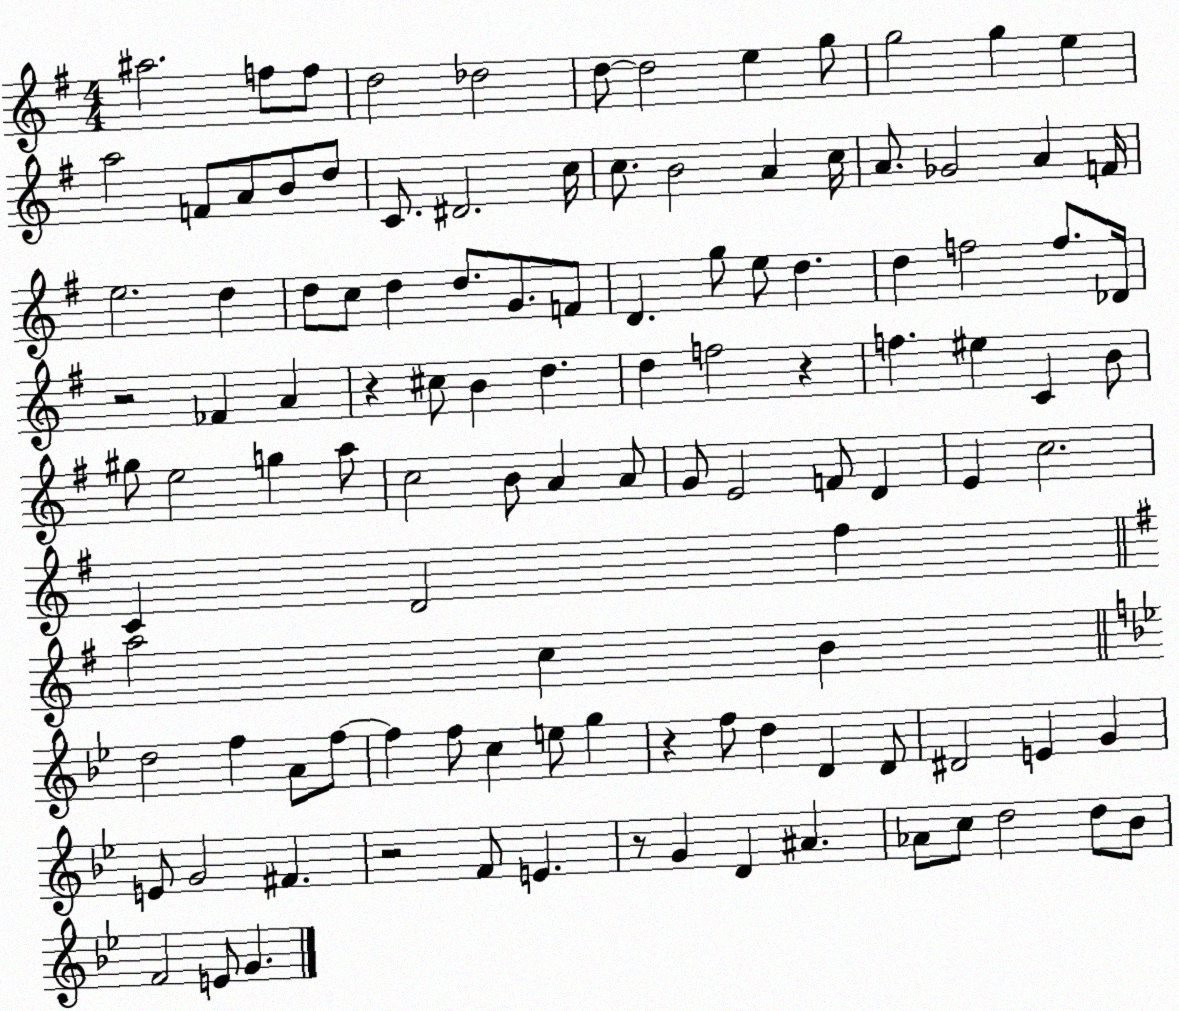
X:1
T:
M:4/4
L:1/8
K:G
^a6 =f =f | d4 _d4 | d- d4 e2 g | g4 g2 e2 |
a4 =F A B d | C3/2 ^D6 c/2 | c3/2 B4 A2 c/2 | A3/2 _G4 A2 =F/2 |
e6 d2 | d c d2 d3/2 G3/2 =F | D3 g e d3 | d2 =f4 =f3/2 _D/2 |
z4 _F2 A2 | z2 ^c B2 d3 | d2 =f4 z2 | =f3 ^e2 C2 B |
^g e4 =g2 a | c4 B A2 A | G E4 =F D2 | E2 c6 |
C2 D4 f2 ||
K:G
a4 c2 B2 ||
K:Gm
d4 f2 A f- | f2 f c2 =e g2 | z2 f d2 D2 D | ^D4 =E2 G2 |
=E G4 ^F3 | z4 F =E3 | z G2 D2 ^A3 | _A c d4 d B |
F4 =E G3 |]